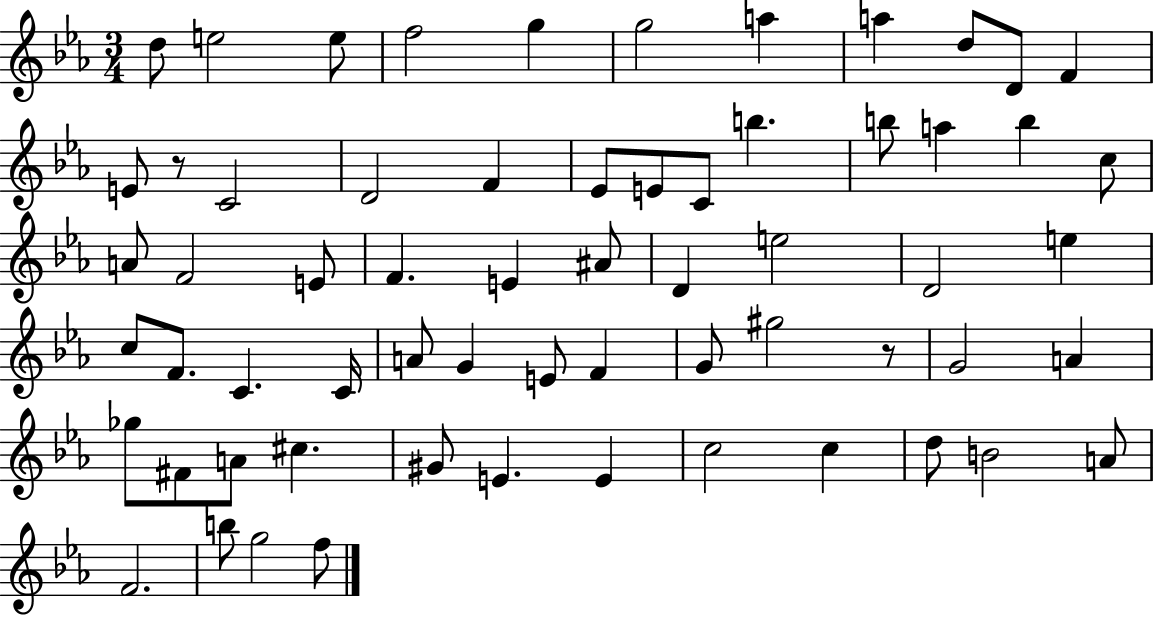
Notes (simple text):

D5/e E5/h E5/e F5/h G5/q G5/h A5/q A5/q D5/e D4/e F4/q E4/e R/e C4/h D4/h F4/q Eb4/e E4/e C4/e B5/q. B5/e A5/q B5/q C5/e A4/e F4/h E4/e F4/q. E4/q A#4/e D4/q E5/h D4/h E5/q C5/e F4/e. C4/q. C4/s A4/e G4/q E4/e F4/q G4/e G#5/h R/e G4/h A4/q Gb5/e F#4/e A4/e C#5/q. G#4/e E4/q. E4/q C5/h C5/q D5/e B4/h A4/e F4/h. B5/e G5/h F5/e